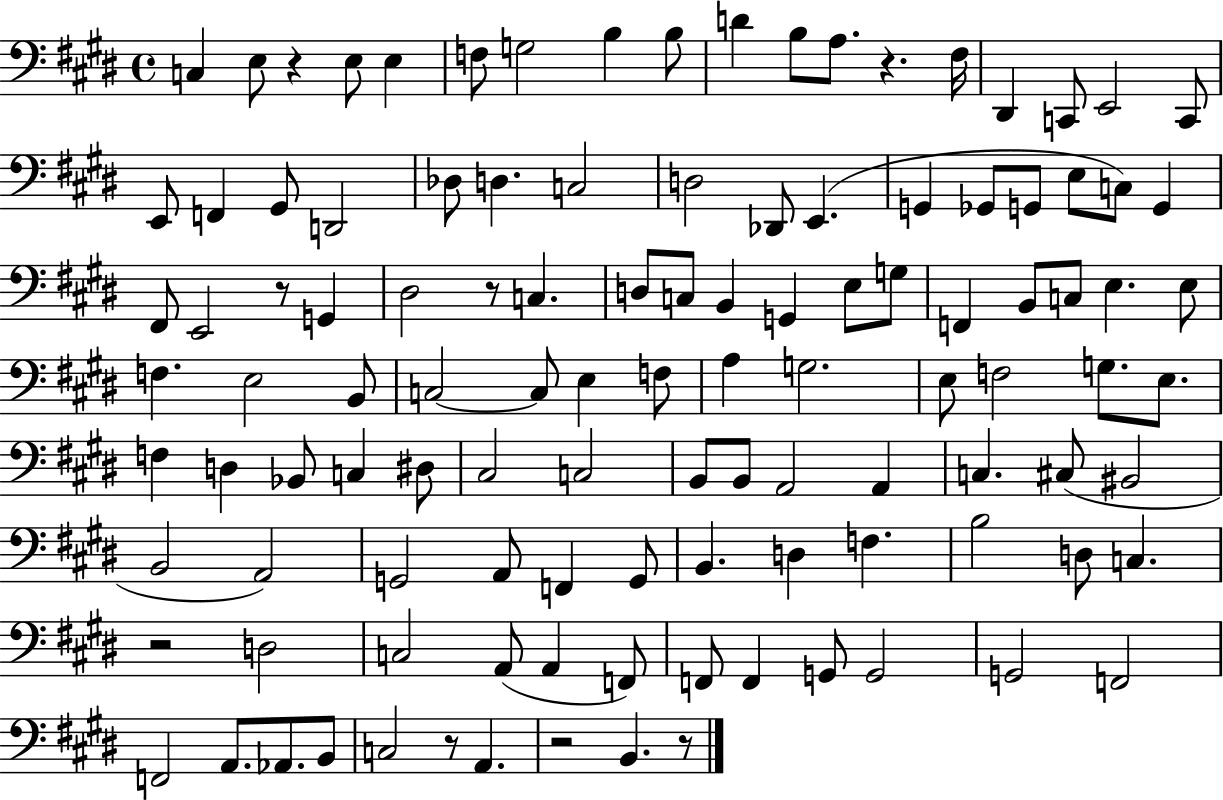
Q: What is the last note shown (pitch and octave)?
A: B2